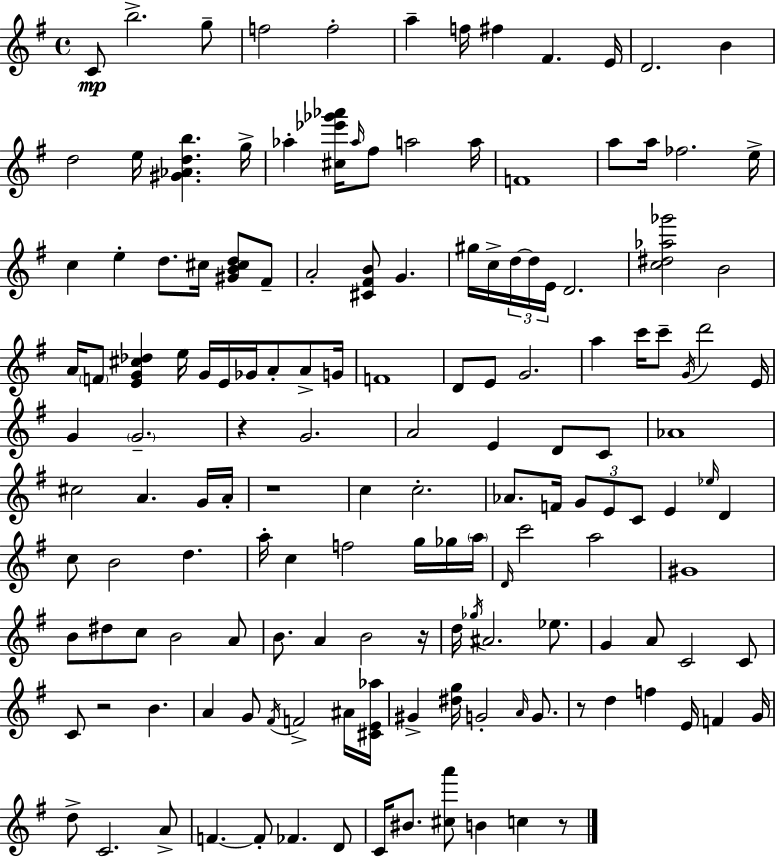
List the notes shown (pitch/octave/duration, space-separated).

C4/e B5/h. G5/e F5/h F5/h A5/q F5/s F#5/q F#4/q. E4/s D4/h. B4/q D5/h E5/s [G#4,Ab4,D5,B5]/q. G5/s Ab5/q [C#5,Eb6,Gb6,Ab6]/s {Ab5/s} F#5/e A5/h A5/s F4/w A5/e A5/s Fb5/h. E5/s C5/q E5/q D5/e. C#5/s [G#4,B4,C#5,D5]/e F#4/e A4/h [C#4,F#4,B4]/e G4/q. G#5/s C5/s 3(D5/s D5/s E4/s) D4/h. [C5,D#5,Ab5,Gb6]/h B4/h A4/s F4/e [E4,G4,C#5,Db5]/q E5/s G4/s E4/s Gb4/s A4/e A4/e G4/s F4/w D4/e E4/e G4/h. A5/q C6/s C6/e {G4/s} D6/h E4/s G4/q G4/h. R/q G4/h. A4/h E4/q D4/e C4/e Ab4/w C#5/h A4/q. G4/s A4/s R/w C5/q C5/h. Ab4/e. F4/s 3(G4/e E4/e C4/e) E4/q {Eb5/s} D4/q C5/e B4/h D5/q. A5/s C5/q F5/h G5/s Gb5/s A5/s {D4/s} C6/h A5/h G#4/w B4/e D#5/e C5/e B4/h A4/e B4/e. A4/q B4/h R/s D5/s {Gb5/s} A#4/h. Eb5/e. G4/q A4/e C4/h C4/e C4/e R/h B4/q. A4/q G4/e {F#4/s} F4/h A#4/s [C#4,E4,Ab5]/s G#4/q [D#5,G5]/s G4/h {A4/s} G4/e. R/e D5/q F5/q E4/s F4/q G4/s D5/e C4/h. A4/e F4/q. F4/e Fb4/q. D4/e C4/s B#4/e. [C#5,A6]/e B4/q C5/q R/e